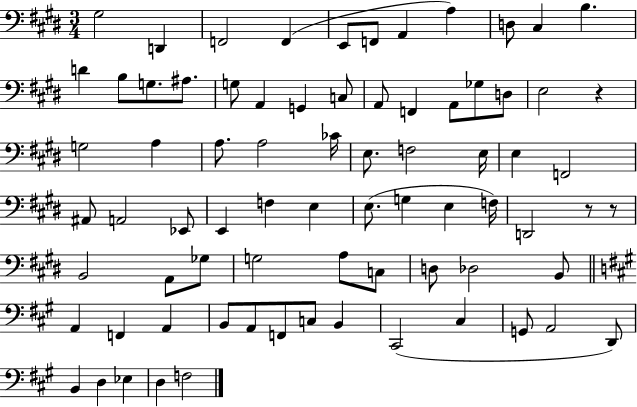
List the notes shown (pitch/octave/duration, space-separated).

G#3/h D2/q F2/h F2/q E2/e F2/e A2/q A3/q D3/e C#3/q B3/q. D4/q B3/e G3/e. A#3/e. G3/e A2/q G2/q C3/e A2/e F2/q A2/e Gb3/e D3/e E3/h R/q G3/h A3/q A3/e. A3/h Cb4/s E3/e. F3/h E3/s E3/q F2/h A#2/e A2/h Eb2/e E2/q F3/q E3/q E3/e. G3/q E3/q F3/s D2/h R/e R/e B2/h A2/e Gb3/e G3/h A3/e C3/e D3/e Db3/h B2/e A2/q F2/q A2/q B2/e A2/e F2/e C3/e B2/q C#2/h C#3/q G2/e A2/h D2/e B2/q D3/q Eb3/q D3/q F3/h